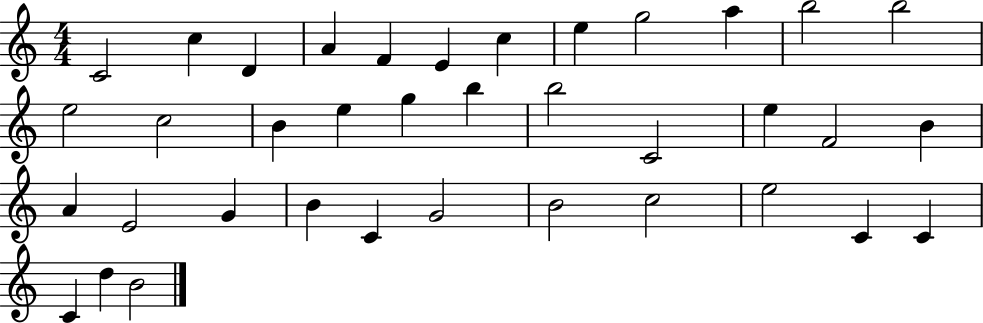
X:1
T:
M:4/4
L:1/8
K:C
C4 c2 D2 | A2 F2 E2 c2 | e2 g4 a2 | b4 b4 |
e4 c4 | B2 e2 g2 b2 | b4 C4 | e2 F4 B2 |
A2 E4 G2 | B2 C2 G4 | B4 c4 | e4 C2 C2 |
C2 d2 B4 |]